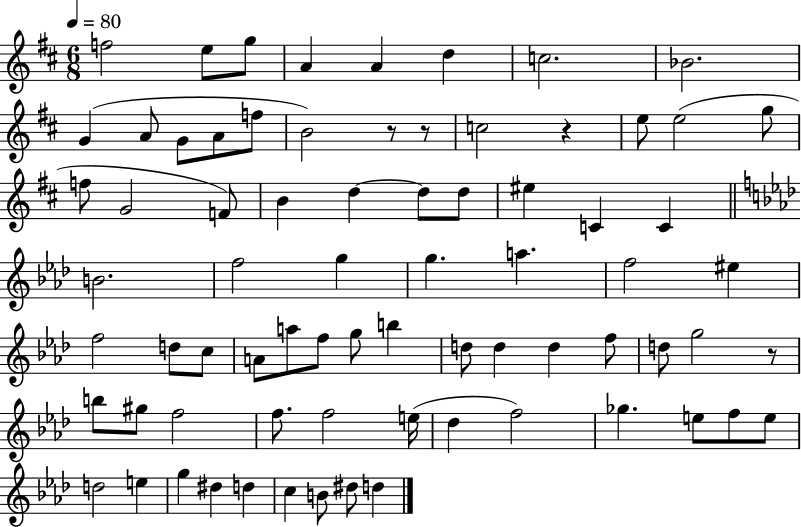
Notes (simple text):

F5/h E5/e G5/e A4/q A4/q D5/q C5/h. Bb4/h. G4/q A4/e G4/e A4/e F5/e B4/h R/e R/e C5/h R/q E5/e E5/h G5/e F5/e G4/h F4/e B4/q D5/q D5/e D5/e E#5/q C4/q C4/q B4/h. F5/h G5/q G5/q. A5/q. F5/h E#5/q F5/h D5/e C5/e A4/e A5/e F5/e G5/e B5/q D5/e D5/q D5/q F5/e D5/e G5/h R/e B5/e G#5/e F5/h F5/e. F5/h E5/s Db5/q F5/h Gb5/q. E5/e F5/e E5/e D5/h E5/q G5/q D#5/q D5/q C5/q B4/e D#5/e D5/q